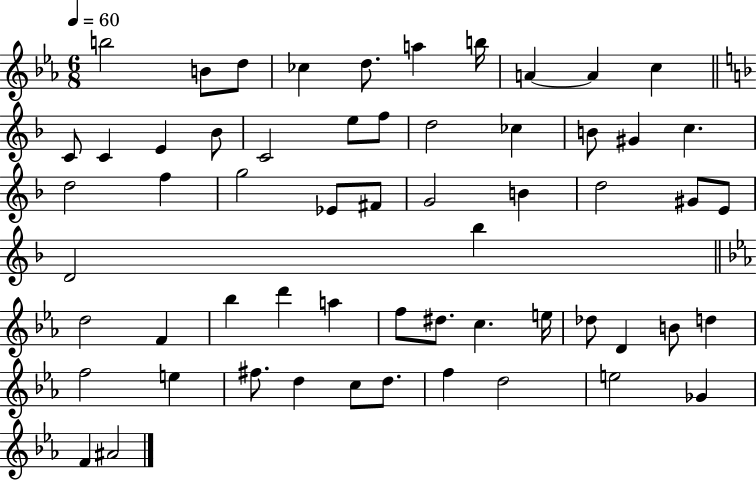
{
  \clef treble
  \numericTimeSignature
  \time 6/8
  \key ees \major
  \tempo 4 = 60
  b''2 b'8 d''8 | ces''4 d''8. a''4 b''16 | a'4~ a'4 c''4 | \bar "||" \break \key d \minor c'8 c'4 e'4 bes'8 | c'2 e''8 f''8 | d''2 ces''4 | b'8 gis'4 c''4. | \break d''2 f''4 | g''2 ees'8 fis'8 | g'2 b'4 | d''2 gis'8 e'8 | \break d'2 bes''4 | \bar "||" \break \key c \minor d''2 f'4 | bes''4 d'''4 a''4 | f''8 dis''8. c''4. e''16 | des''8 d'4 b'8 d''4 | \break f''2 e''4 | fis''8. d''4 c''8 d''8. | f''4 d''2 | e''2 ges'4 | \break f'4 ais'2 | \bar "|."
}